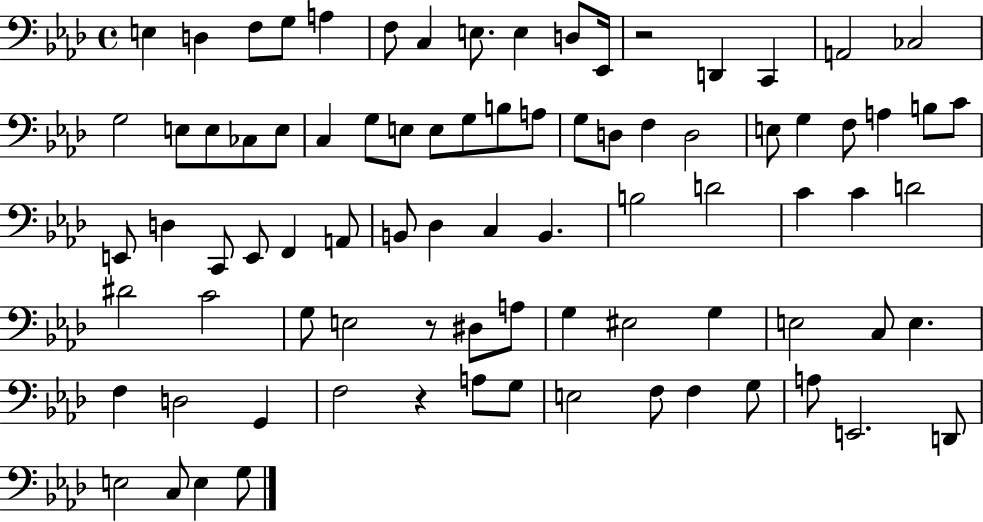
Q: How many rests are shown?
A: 3